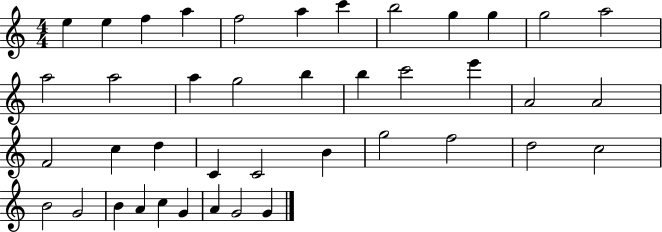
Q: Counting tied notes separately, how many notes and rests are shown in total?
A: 41